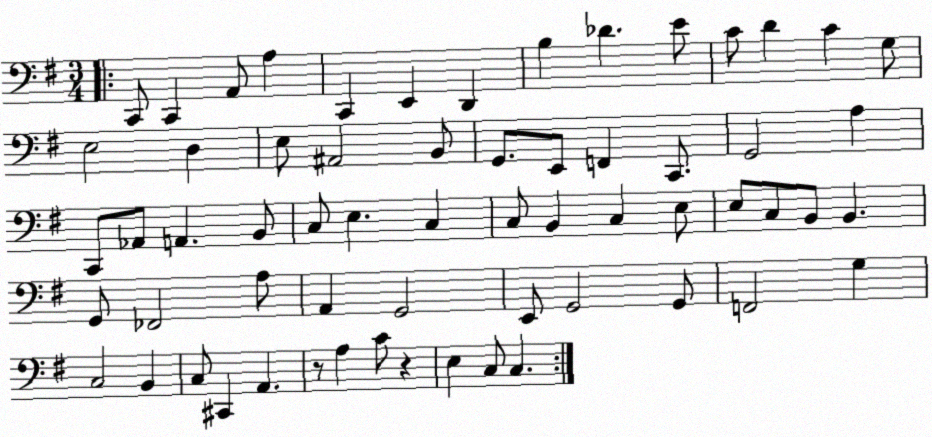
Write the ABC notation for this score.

X:1
T:
M:3/4
L:1/8
K:G clef=bass
|: C,, C,,2 A,, A,2 | C,,2 E,,2 D,,2 | B,2 _D3 E | C D2 C2 G, |
E,4 D,2 | E, ^A,,4 B,, | G,,3/2 E,, =F,,2 C,,3/2 | G,,4 A,2 |
C,, _A,, =A,,3 B,, | C, E,3 C,2 | C, B,,2 C,2 E, | E, C, B,, B,,3 |
G,, _F,,4 A, | A,,2 G,,4 | E,, G,,4 G,, | =F,,4 G,2 |
C,4 B,,2 | C, ^C,,2 A,,3 | z A,2 C z2 | E,2 C, C,3 :|